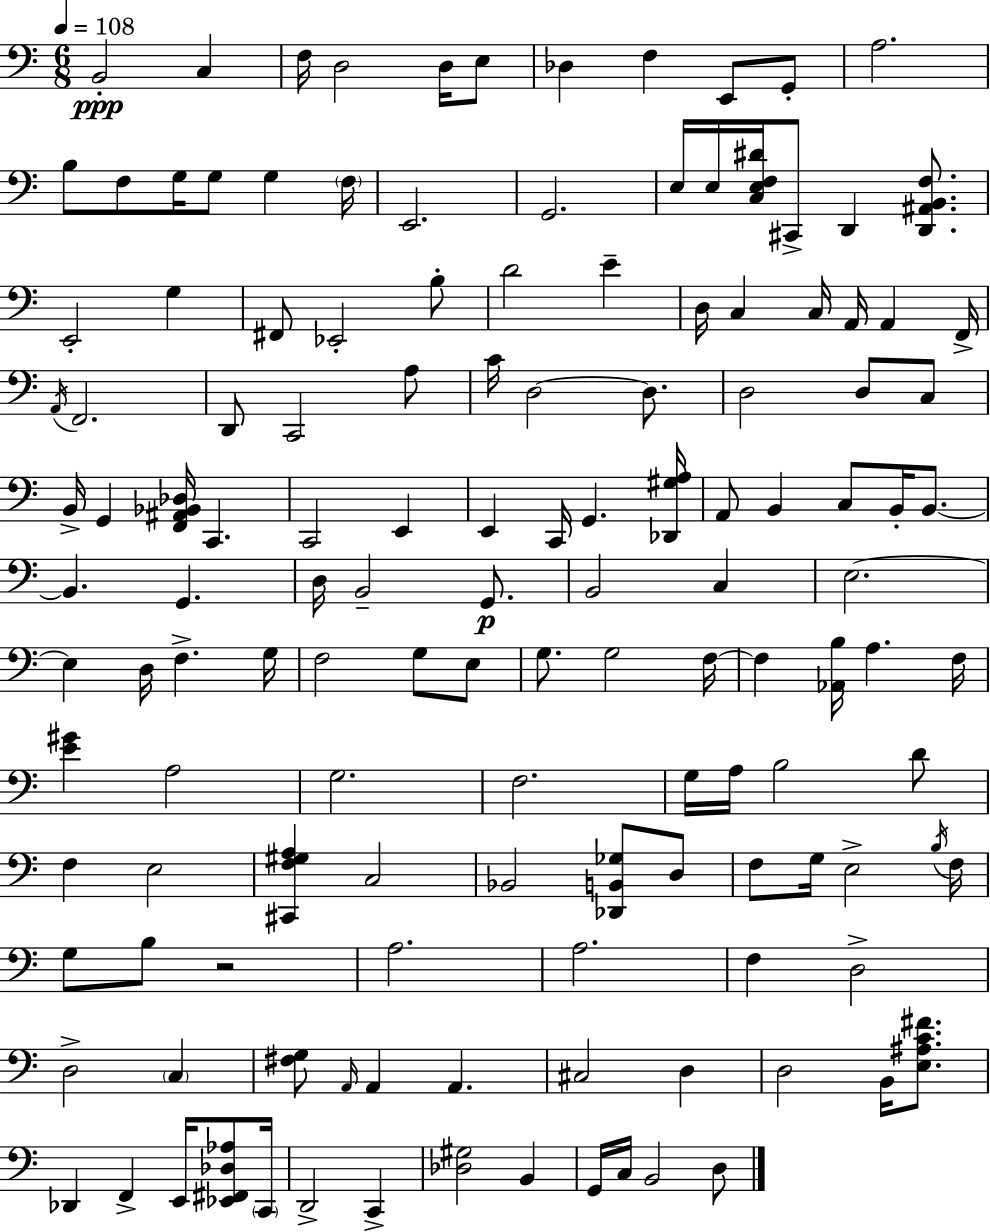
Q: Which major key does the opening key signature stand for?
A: C major